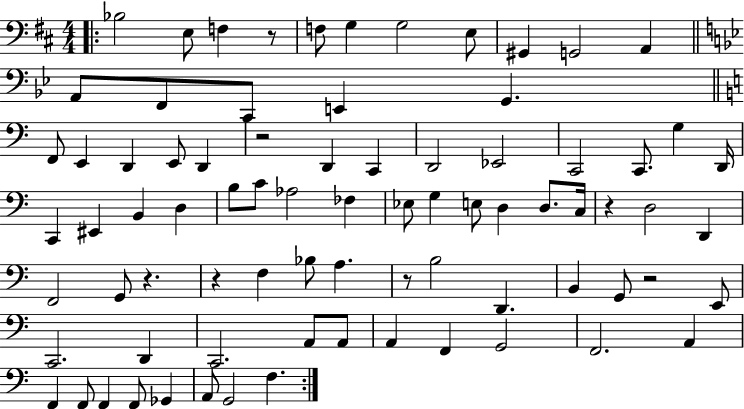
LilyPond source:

{
  \clef bass
  \numericTimeSignature
  \time 4/4
  \key d \major
  \repeat volta 2 { \bar ".|:" bes2 e8 f4 r8 | f8 g4 g2 e8 | gis,4 g,2 a,4 | \bar "||" \break \key g \minor a,8 f,8 c,8 e,4 g,4. | \bar "||" \break \key c \major f,8 e,4 d,4 e,8 d,4 | r2 d,4 c,4 | d,2 ees,2 | c,2 c,8. g4 d,16 | \break c,4 eis,4 b,4 d4 | b8 c'8 aes2 fes4 | ees8 g4 e8 d4 d8. c16 | r4 d2 d,4 | \break f,2 g,8 r4. | r4 f4 bes8 a4. | r8 b2 d,4. | b,4 g,8 r2 e,8 | \break c,2. d,4 | c,2. a,8 a,8 | a,4 f,4 g,2 | f,2. a,4 | \break f,4 f,8 f,4 f,8 ges,4 | a,8 g,2 f4. | }
}